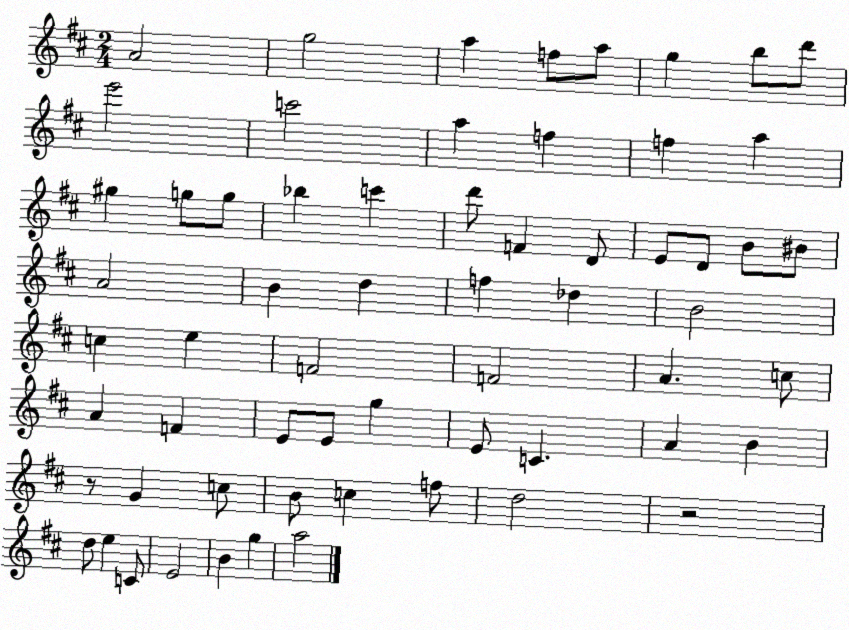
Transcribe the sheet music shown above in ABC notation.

X:1
T:
M:2/4
L:1/8
K:D
A4 | g4 | a2 =f a | g2 b d' |
e'4 | =c'4 | a2 =f2 | =f2 a2 |
^g2 =g =g | _b2 =c'2 | d' =F2 D | E D B ^B |
A4 | B2 d2 | =f2 _d2 | B4 |
=c2 e2 | =F4 | =F4 | A3 =c |
A2 =F2 | E E g2 | E =C3 | A2 B2 |
z G2 =c | B =c2 =f | d4 | z4 |
d e2 =C | E4 | B2 g2 | a4 |]